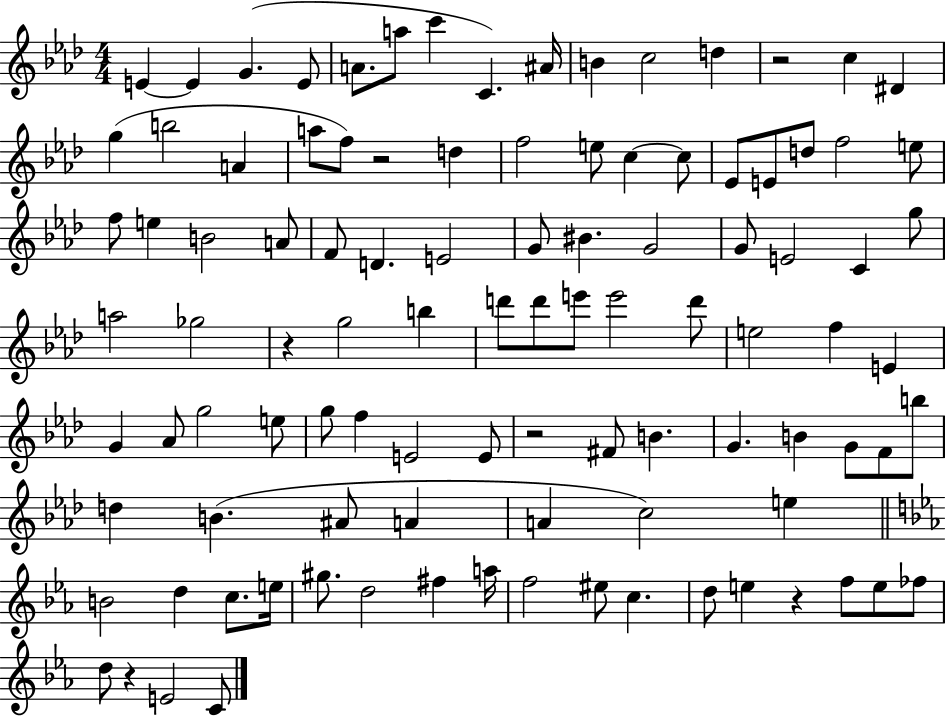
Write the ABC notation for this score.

X:1
T:
M:4/4
L:1/8
K:Ab
=E2- =E2 (G3 =E | =A3/2 =a c'2 C3) ^A/2 | =B2 c4 =d2 | z4 c2 ^D2 |
(g2 =b4 =A2 | =a f) z4 =d2 | f4 =e c2- c | E =E =d f4 =e |
f =e2 =B4 =A | F =D3 =E4 | G ^B3 G4 | G =E4 C2 g |
=a4 _g4 | z2 g4 =b2 | =d' =d' =e' =e'4 =d' | =e4 f2 =E2 |
G2 A g4 =e | g f2 =E4 =E | z4 ^F =B3 | G3 =B2 G F =b |
=d2 (=B3 ^A =A2 | =A2 c4) =e2 ||
K:Eb
=B4 d2 c3/2 =e/2 | ^g3/2 d4 ^f2 =a/2 | f4 ^e c3 | d =e2 z2 f =e _f |
d z2 =E4 C |]